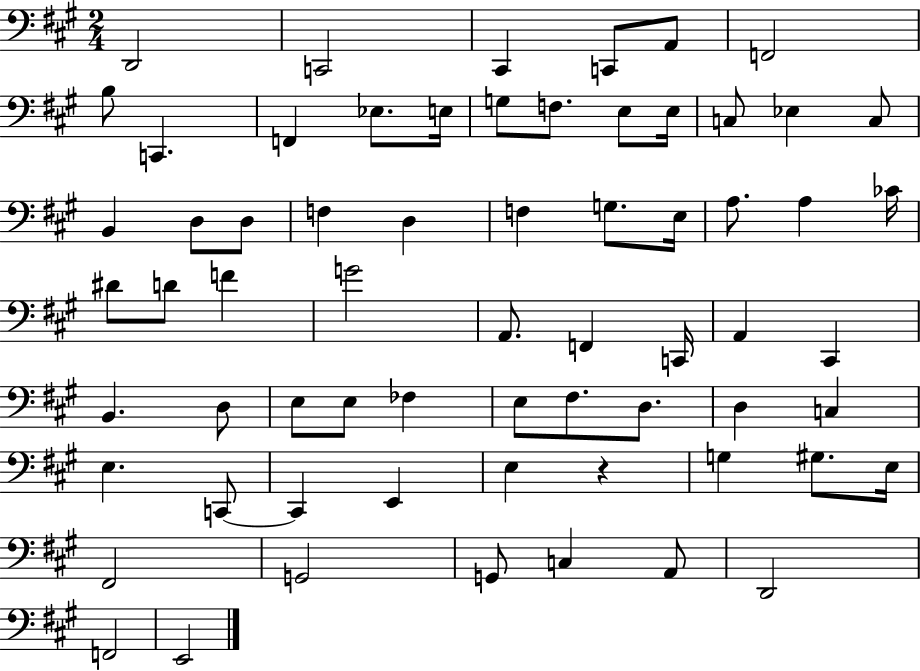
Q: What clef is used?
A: bass